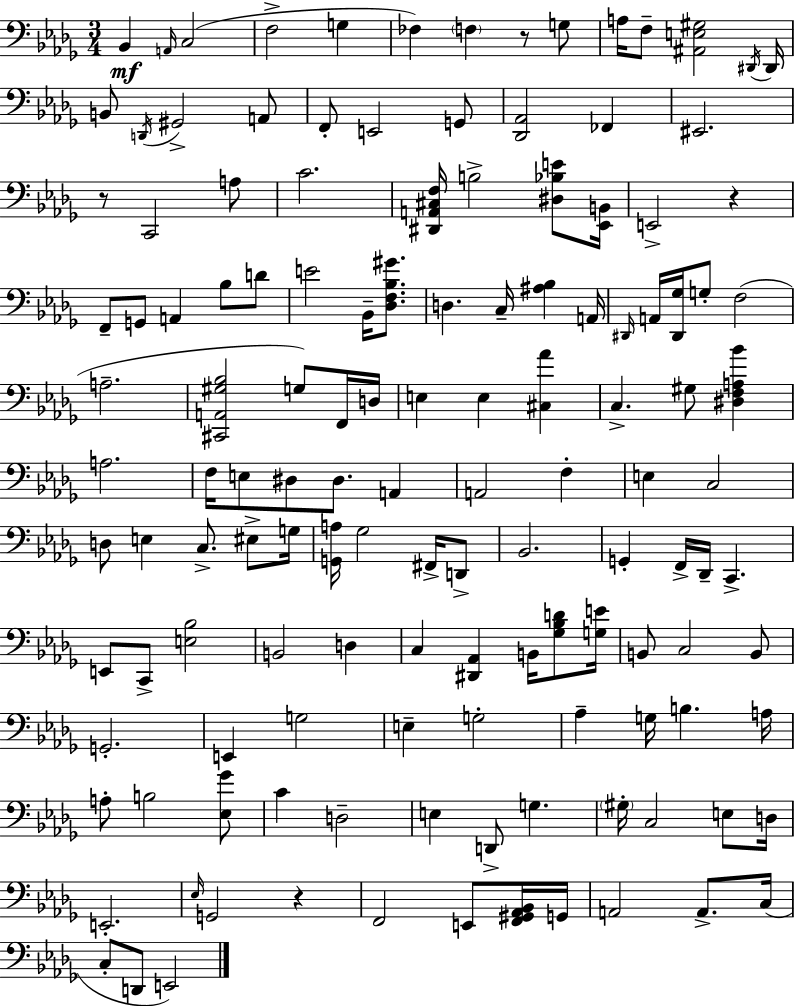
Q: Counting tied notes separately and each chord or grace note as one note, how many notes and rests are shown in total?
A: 134